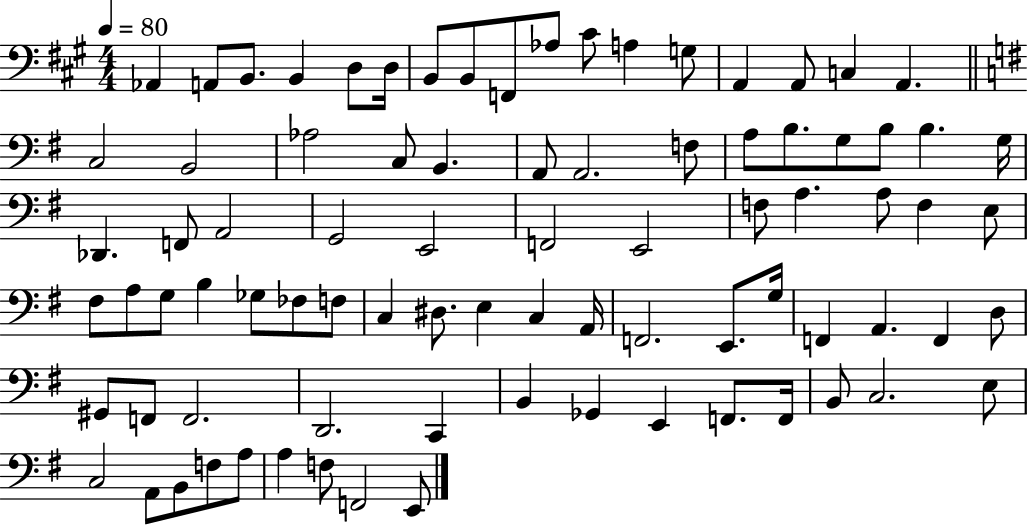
{
  \clef bass
  \numericTimeSignature
  \time 4/4
  \key a \major
  \tempo 4 = 80
  aes,4 a,8 b,8. b,4 d8 d16 | b,8 b,8 f,8 aes8 cis'8 a4 g8 | a,4 a,8 c4 a,4. | \bar "||" \break \key g \major c2 b,2 | aes2 c8 b,4. | a,8 a,2. f8 | a8 b8. g8 b8 b4. g16 | \break des,4. f,8 a,2 | g,2 e,2 | f,2 e,2 | f8 a4. a8 f4 e8 | \break fis8 a8 g8 b4 ges8 fes8 f8 | c4 dis8. e4 c4 a,16 | f,2. e,8. g16 | f,4 a,4. f,4 d8 | \break gis,8 f,8 f,2. | d,2. c,4 | b,4 ges,4 e,4 f,8. f,16 | b,8 c2. e8 | \break c2 a,8 b,8 f8 a8 | a4 f8 f,2 e,8 | \bar "|."
}